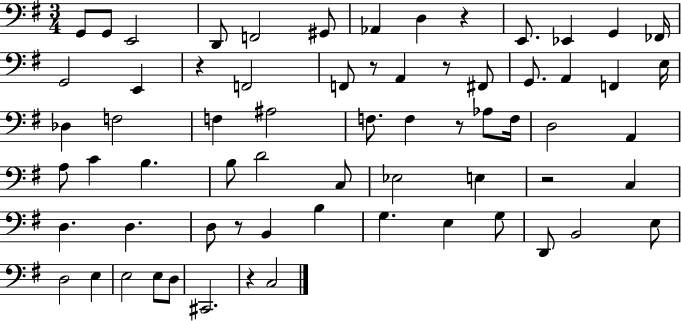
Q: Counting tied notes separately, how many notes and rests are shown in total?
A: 67